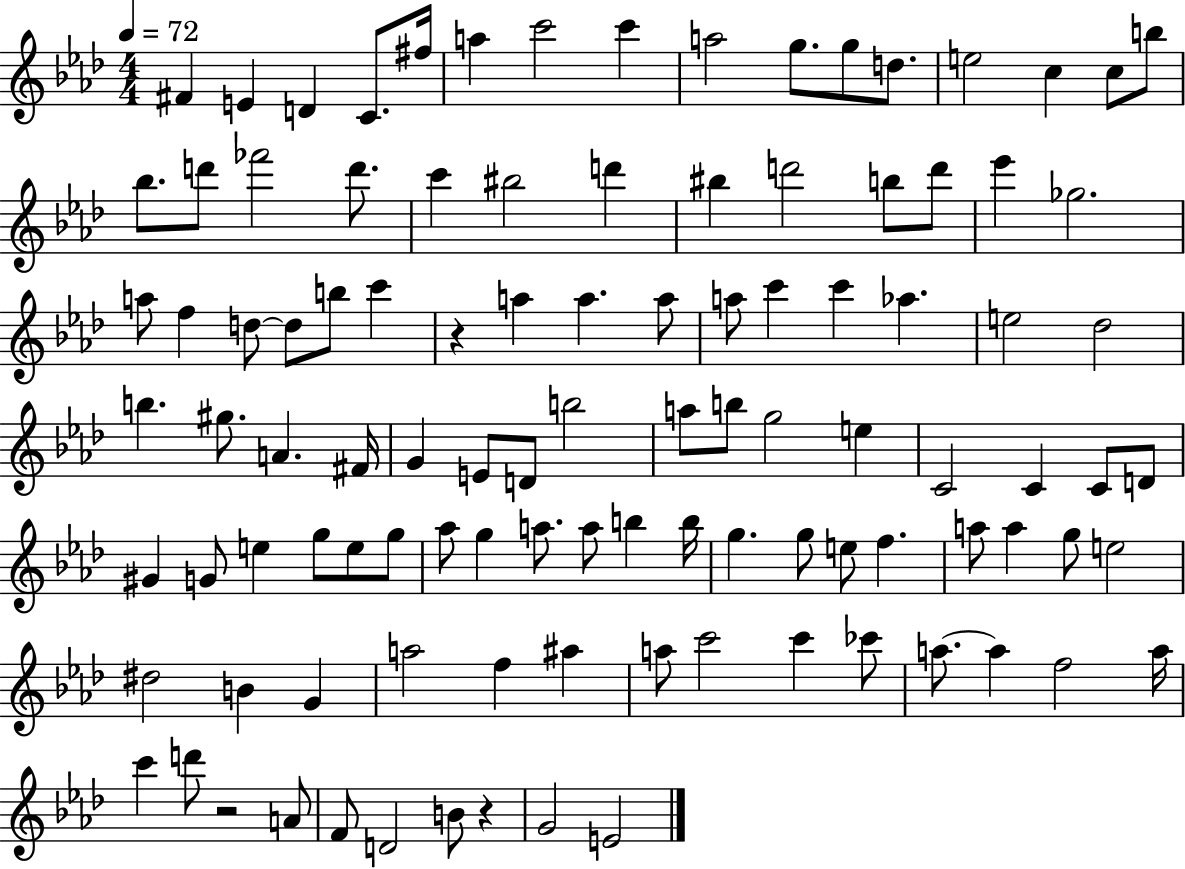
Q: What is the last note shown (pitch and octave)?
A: E4